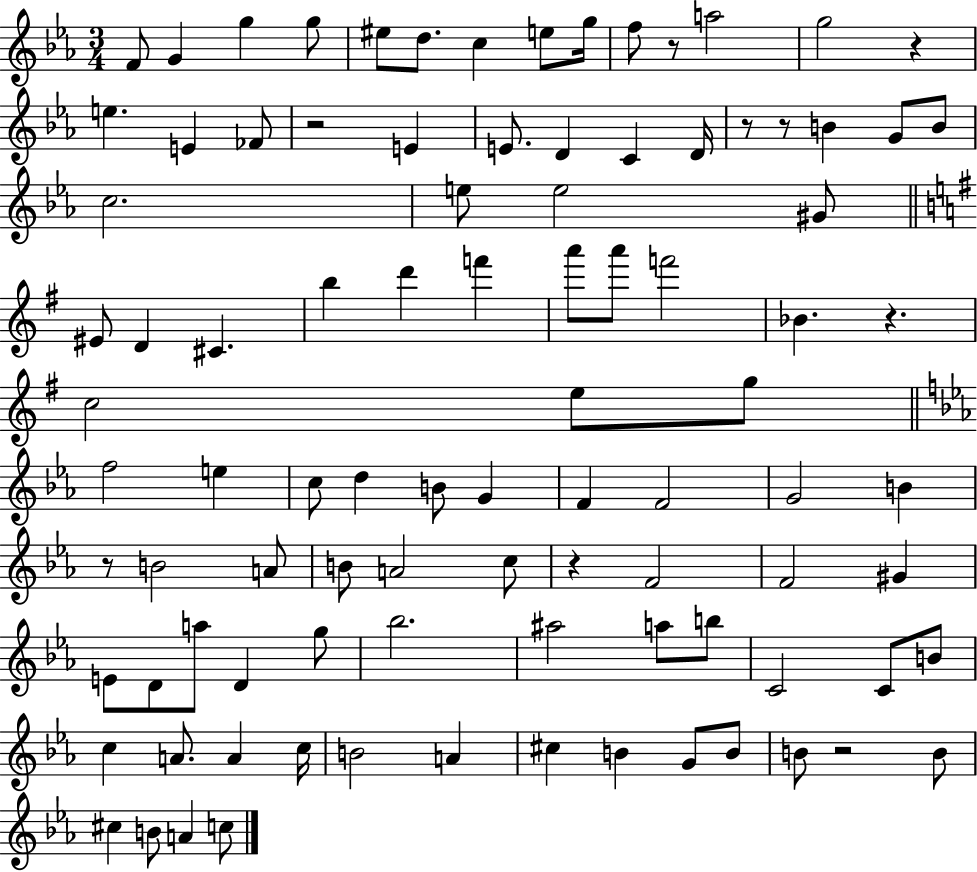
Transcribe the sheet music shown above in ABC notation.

X:1
T:
M:3/4
L:1/8
K:Eb
F G2 g2 g | ^e d3/2 c2 =e g/2 | f z =a4 | g4 z2 |
=e3 =E2 _F | z4 =E2 | =E3/2 D2 C2 D/2 | z z =B2 G =B |
c6 | =e =e4 ^G ||
K:G
^E D2 ^C3 | b2 d'2 =f'2 | a' a' =f'4 | _B3 z3 |
c4 e g ||
K:Eb
f4 =e2 | c d2 =B G2 | F2 F4 | G4 =B2 |
z =B4 =A | =B =A4 c | z2 F4 | F4 ^G2 |
=E D =a D2 g | b6 | ^a4 =a =b | C4 C =B |
c2 =A3/2 =A2 c/2 | =B4 =A2 | ^c2 =B2 G =B | =B z4 =B |
^c2 =B =A2 =c |]